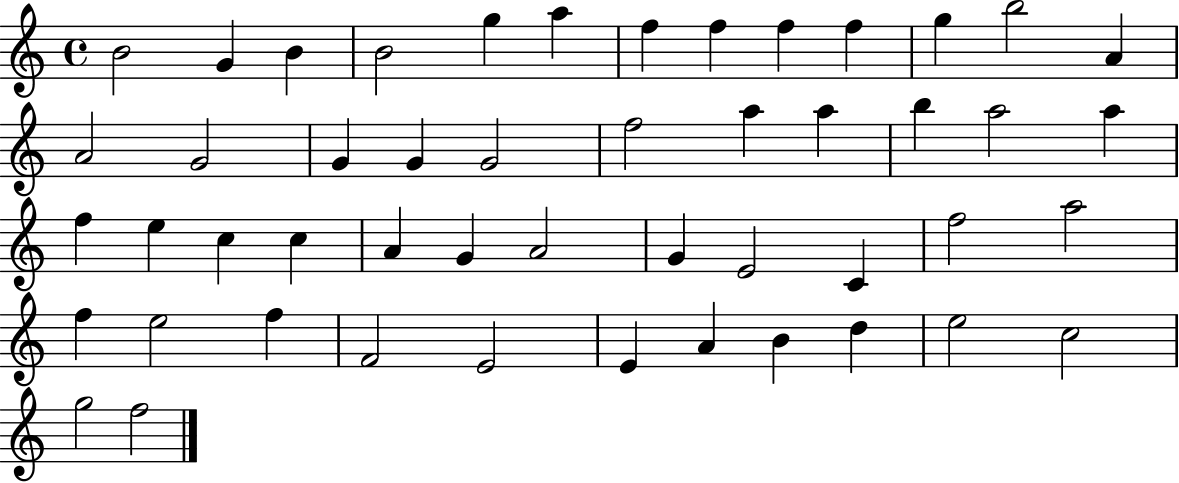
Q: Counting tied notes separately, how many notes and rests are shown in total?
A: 49